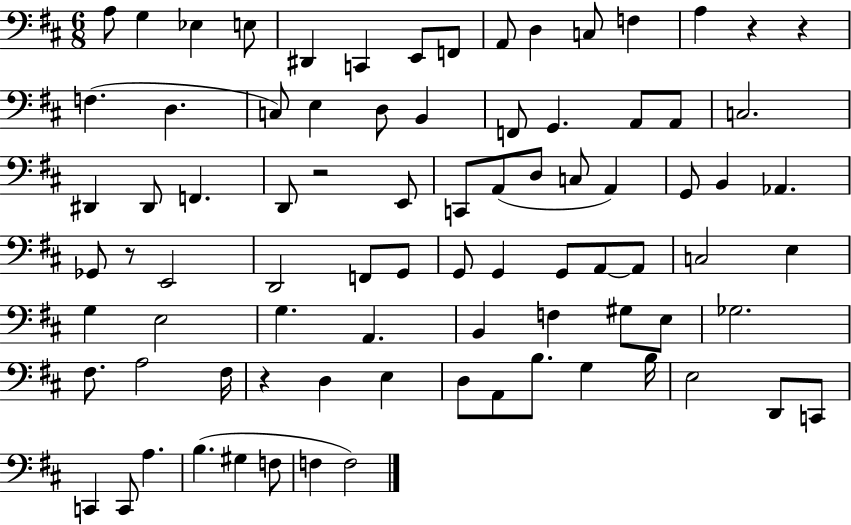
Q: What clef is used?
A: bass